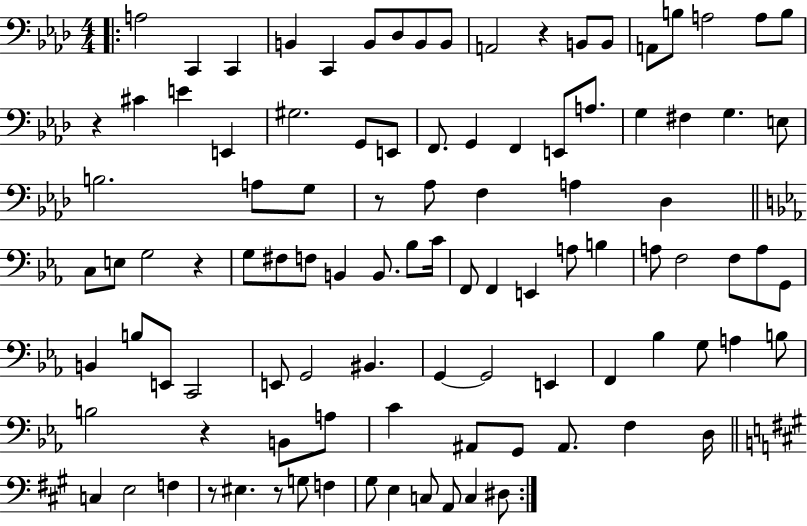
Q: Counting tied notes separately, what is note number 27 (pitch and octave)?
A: E2